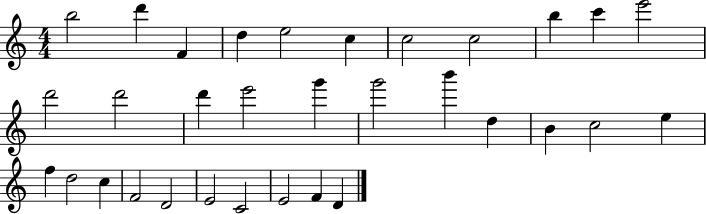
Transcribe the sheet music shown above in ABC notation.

X:1
T:
M:4/4
L:1/8
K:C
b4 d'2 F2 | d2 e4 c2 | c4 c4 | b2 c'2 e'4 |
d'4 d'4 | d'2 e'4 g'2 | g'4 b'2 d2 | B2 c4 e2 |
f2 d4 c2 | F4 D4 | E4 C4 | E4 F2 D2 |]